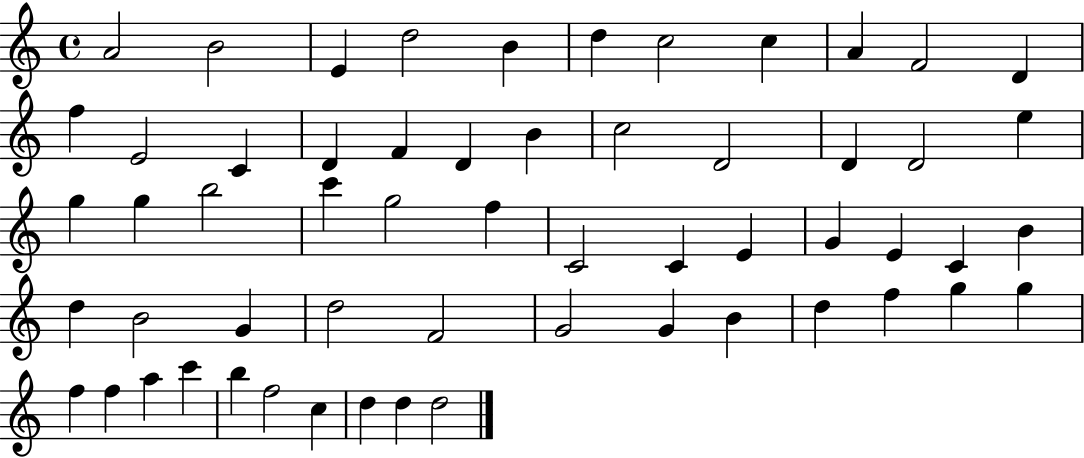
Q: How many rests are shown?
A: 0